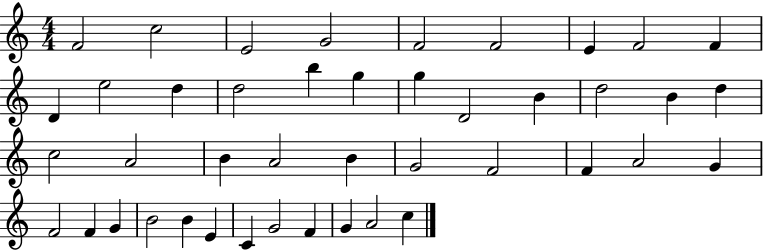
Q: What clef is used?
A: treble